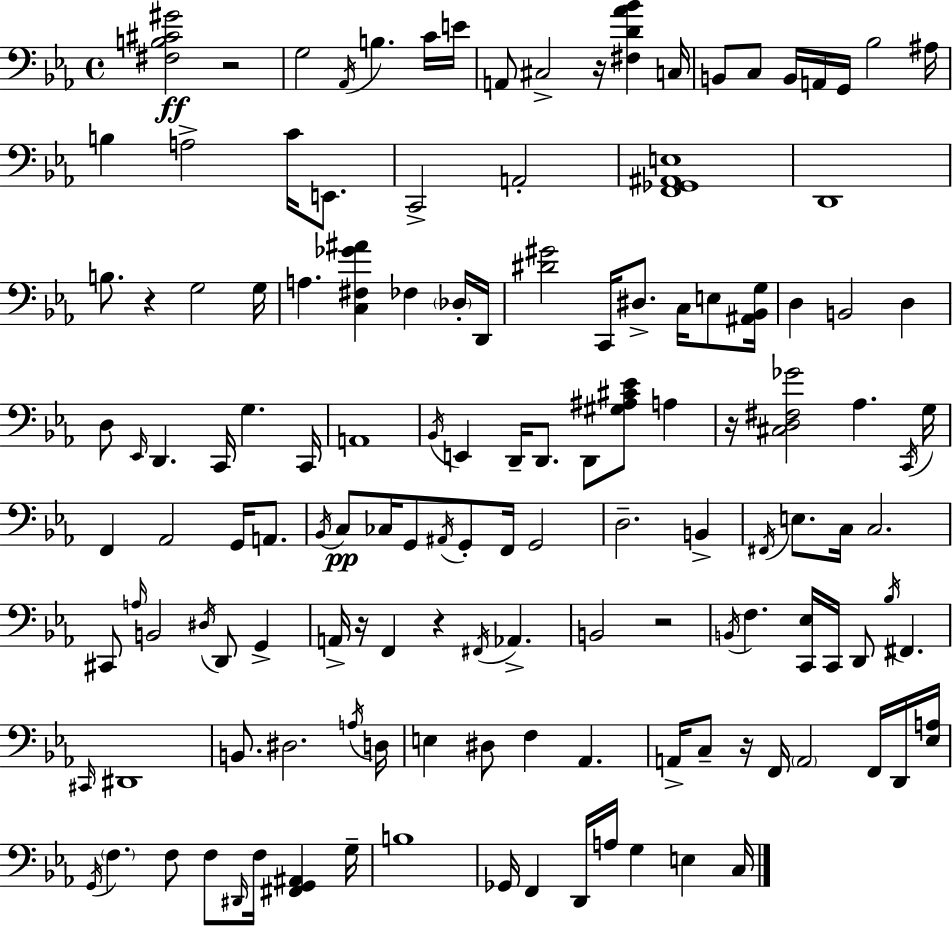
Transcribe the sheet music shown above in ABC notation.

X:1
T:
M:C
L:1/8
K:Eb clef=bass
!ff![^F,=B,^C^G]4 z4 | G,4 {/A,,/2} =B,3 C/2 =E/2 | =A,, !accent!^C,4 z/2 [^F,D_AB]2 =C,/2 | =B,, C, =B,,/2 =A,,/2 G,,/2 _B,4 ^A,/2 |
=B,2 !accent!=A,4 C/2 =E,,3/2 | !accent!C,,4 .=A,,4 | [F,,_G,,^A,,=E,]8 | D,,8 |
=B,3/2 z2 G,4 G,/2 | =A,3 [C,^F,_G^A]2 _F,2 ._D,/2 =D,,/2 | [^D^G]4 C,,/2 !accent!^D,3/2 C,/2 =E, [^A,,B,,=G,]/2 | D,2 =B,,4 D,2 |
D, {E,,/2} D,,3 C,,/2 G,3 C,,/2 | =A,,8 | {/B,,/2} =E,,2 !tenuto!D,,/2 D,,3/2 D,, [^G,^A,^C_E] =A,2 | z/2 [^C,D,^F,_G]4 A,3 {/=C,,/2} =G,/2 |
F,,2 A,,4 G,,/2 =A,,3/2 | {/B,,/2} !pp!C, _C,/2 G,, {/^A,,/2} .G,, F,,/2 G,,4 | !tenuto!D,6 !accent!=B,,2 | {/^F,,/2} =E,3/2 C,/2 C,6 |
^C,, {=A,/2} =B,,4 {/^D,/2} =D,, !accent!G,,2 | !accent!=A,,/2 z/2 F,,2 z2 {/^F,,/2} !accent!_A,,3 | =B,,4 z4 | {/=B,,/2} F,3 [C,,E,]/2 C,,/2 D,, {/_B,/2} ^F,,3 |
{^C,,/2} ^D,,8 | =B,,3/2 ^D,6 {/=A,/2} =D,/2 | =E,2 ^D, F,2 A,,3 | !accent!=A,,/2 !tenuto!C, z/2 F,,/2 =A,,4 F,,/2 D,,/2 [E,=A,]/2 |
{/G,,/2} F,3 F, F, {^D,,/2} F,/2 [^F,,G,,^A,,]2 !tenuto!G,/2 | =B,8 | _G,,/2 F,,2 D,,/2 =A,/2 =G,2 =E,2 C,/2 |]